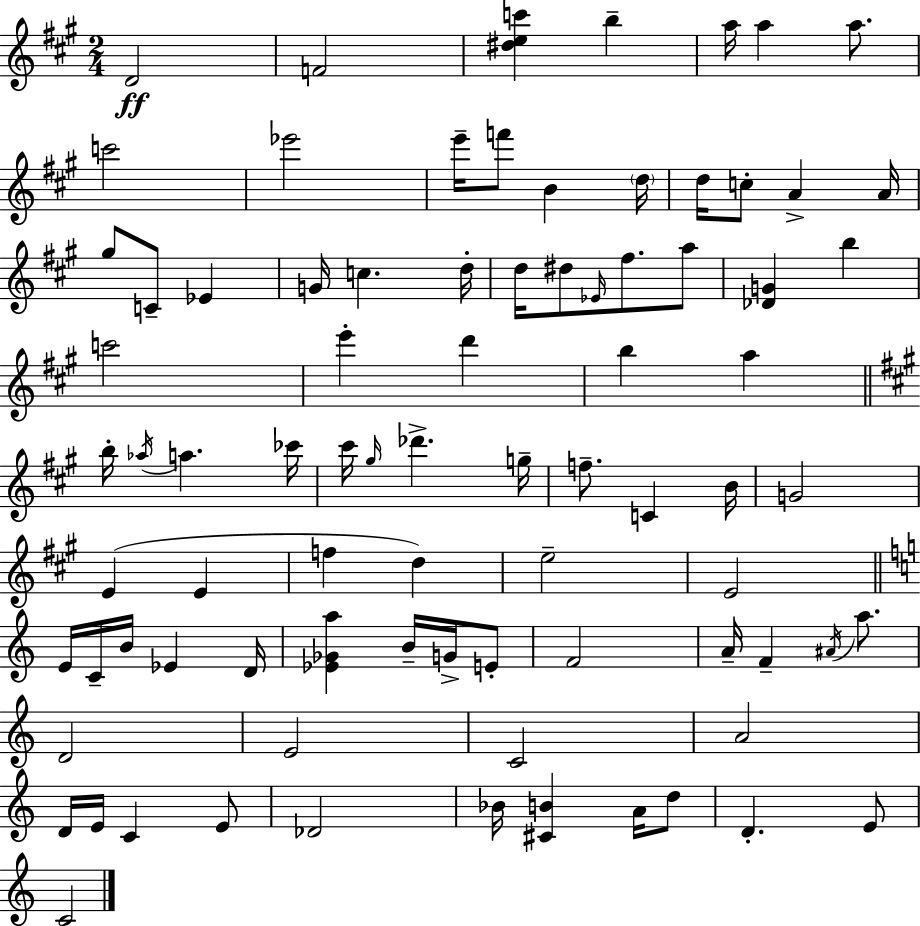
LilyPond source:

{
  \clef treble
  \numericTimeSignature
  \time 2/4
  \key a \major
  d'2\ff | f'2 | <dis'' e'' c'''>4 b''4-- | a''16 a''4 a''8. | \break c'''2 | ees'''2 | e'''16-- f'''8 b'4 \parenthesize d''16 | d''16 c''8-. a'4-> a'16 | \break gis''8 c'8-- ees'4 | g'16 c''4. d''16-. | d''16 dis''8 \grace { ees'16 } fis''8. a''8 | <des' g'>4 b''4 | \break c'''2 | e'''4-. d'''4 | b''4 a''4 | \bar "||" \break \key a \major b''16-. \acciaccatura { aes''16 } a''4. ces'''16 | cis'''16 \grace { gis''16 } des'''4.-> g''16-- | f''8.-- c'4 b'16 | g'2 | \break e'4( e'4 | f''4 d''4) | e''2-- | e'2 | \break \bar "||" \break \key c \major e'16 c'16-- b'16 ees'4 d'16 | <ees' ges' a''>4 b'16-- g'16-> e'8-. | f'2 | a'16-- f'4-- \acciaccatura { ais'16 } a''8. | \break d'2 | e'2 | c'2 | a'2 | \break d'16 e'16 c'4 e'8 | des'2 | bes'16 <cis' b'>4 a'16 d''8 | d'4.-. e'8 | \break c'2 | \bar "|."
}